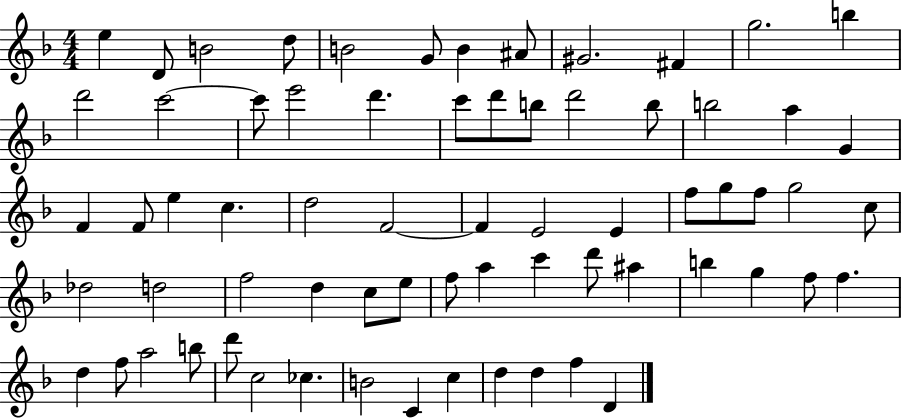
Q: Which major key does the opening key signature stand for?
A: F major